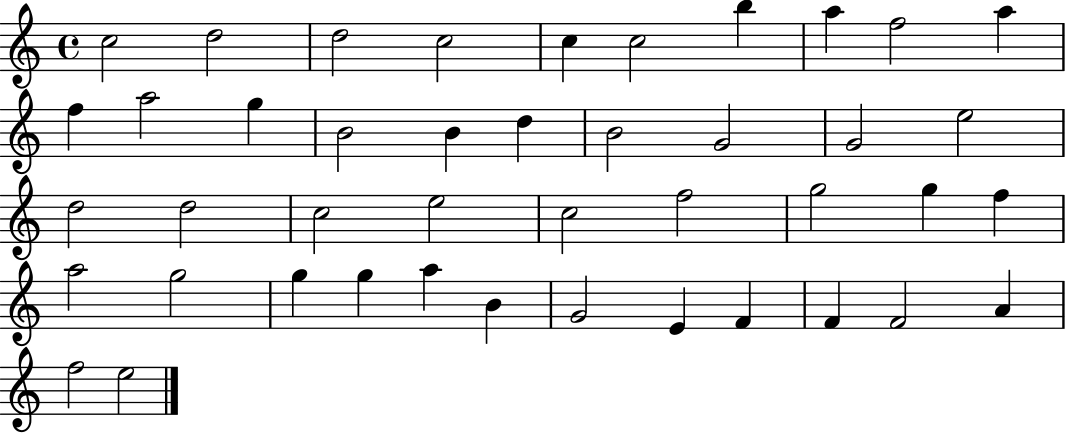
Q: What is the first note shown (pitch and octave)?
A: C5